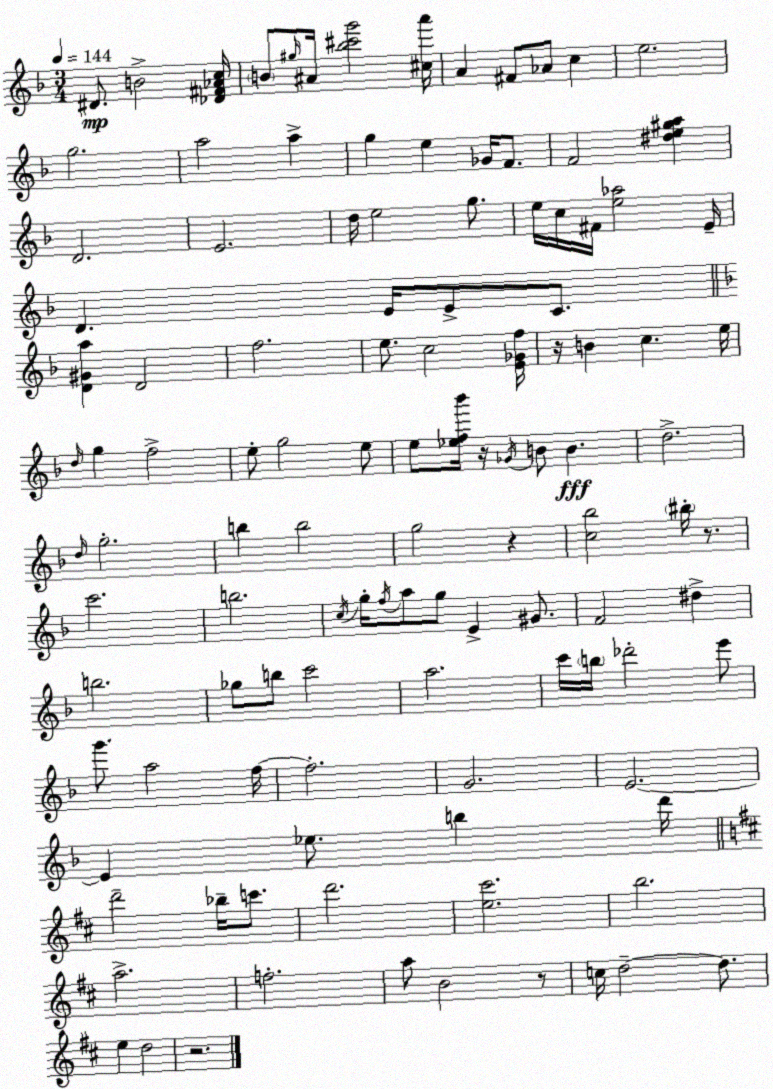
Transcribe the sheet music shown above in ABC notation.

X:1
T:
M:3/4
L:1/8
Q:1/4=144
K:F
!mp!^D3/2 !accent!=B4 [_D^F_Ac]/2 | =B {^g/2} ^A/2 [_b^c'=g']4 [^c=a']/2 | A2 ^F _A c2 | e6 |
g6 | a4 !accent!a2 | g2 e2 _G/2 F3/2 | F4 [^de^ga]2 |
D6 | E6 | d/2 e4 g3/2 | e/2 c/2 ^F/2 [e_a]4 !tenuto!E/2 |
D3 E/2 !accent!E C3/2 ||
K:F
[D^Ga]2 D4 | f6 | e3/2 c4 [E_Gf]/2 | z/2 =B2 c3 e/2 |
{d/2} g2 !accent!f4 | .e g4 e | e [_efb']/2 z/2 {/_G/2} =B !fff!=B3 | !accent!d6 |
{d/2} .g6 | =b2 =b4 | g4 z2 | [cb]4 .^b/2 z3/2 |
c'6 | =b6 | {/c/2} .g/2 {/f/2} a g !accent!E2 ^G3/2 | F4 !accent!^d2 |
=b6 | _g =b c'4 | a6 | c'/2 =b/2 ._d'4 e' |
g'3/2 a4 f/2- | .f6 | G6 | E6- |
E2 _e3/2 =b2 d'/2 ||
K:D
!tenuto!d'4 !tenuto!_b/2 =c'3/2 | d'6 | [ec']6 | b6 |
!accent!a6 | .=f6 | a B4 z | =c/2 !tenuto!d4- d3/2 |
e2 d4 | z6 |]